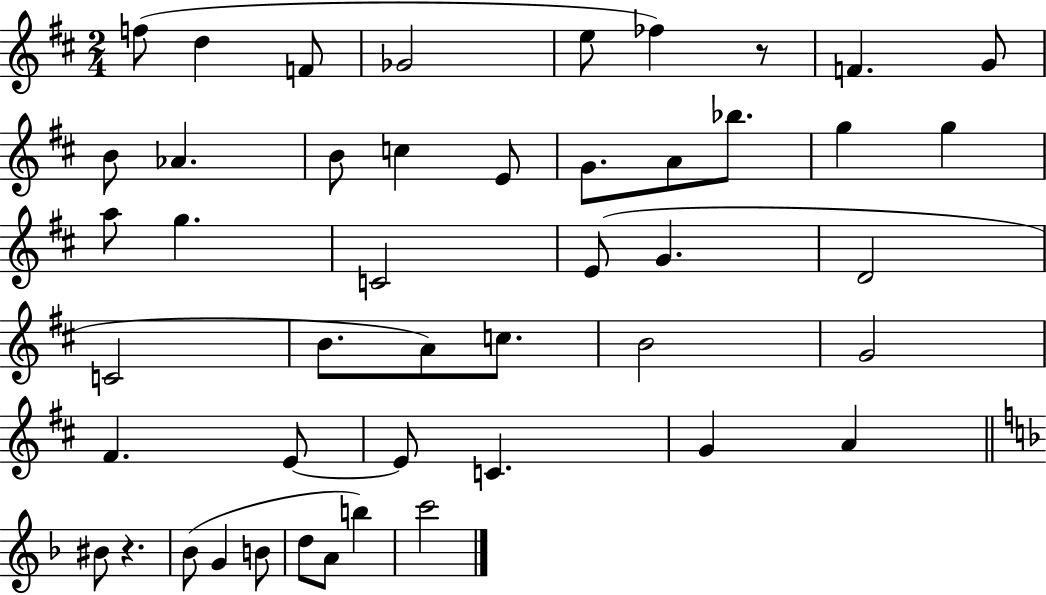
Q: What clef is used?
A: treble